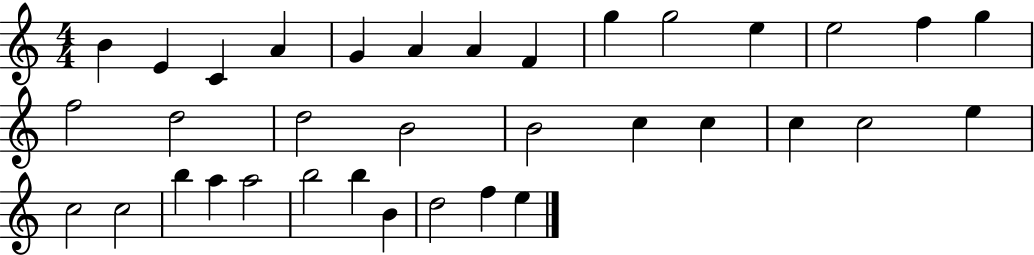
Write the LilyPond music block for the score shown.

{
  \clef treble
  \numericTimeSignature
  \time 4/4
  \key c \major
  b'4 e'4 c'4 a'4 | g'4 a'4 a'4 f'4 | g''4 g''2 e''4 | e''2 f''4 g''4 | \break f''2 d''2 | d''2 b'2 | b'2 c''4 c''4 | c''4 c''2 e''4 | \break c''2 c''2 | b''4 a''4 a''2 | b''2 b''4 b'4 | d''2 f''4 e''4 | \break \bar "|."
}